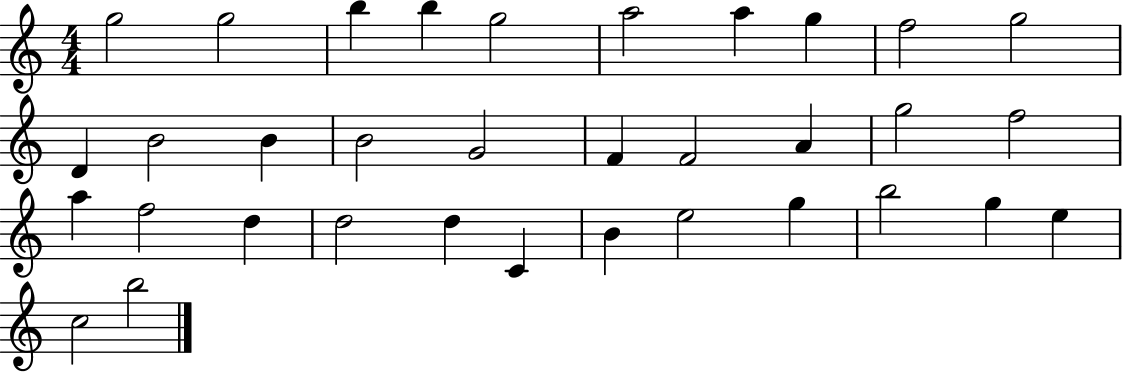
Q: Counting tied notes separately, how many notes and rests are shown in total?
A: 34